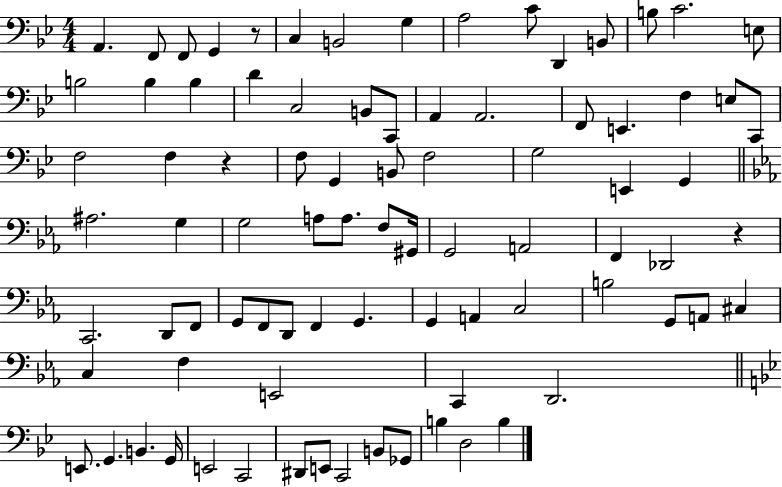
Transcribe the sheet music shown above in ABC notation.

X:1
T:
M:4/4
L:1/8
K:Bb clef=bass
A,,3 F,, F,, G,,2 z | C,2 =B,,4 G,2 | A,4 C D,,2 =B,, | =B, C6 =E, |
=B,4 =B,2 =B,2 | D2 C,4 =B,, C,, | A,,2 A,,6 | F,, =E,,3 F,2 =E, C,, |
F,4 F,2 z2 | F, G,,2 =B,, F,4 | G,4 =E,,2 G,,2 ||
K:Eb clef=bass
^A,6 G,2 | G,4 =A, =A,3/2 F, ^G,,/2 | G,,4 =A,,4 | F,,2 _D,,4 z2 |
C,,6 D,, F,, | G,, F,, D,, F,,2 G,,3 | G,,2 =A,,2 C,4 | =B,4 G,, =A,, ^C,2 |
C,2 F,2 =E,,4 | C,,2 D,,6 ||
K:Bb clef=bass
=E,,3/2 G,,3 =B,,3 G,,/2 | =E,,4 C,,4 | ^D,, =E,, C,,4 =B,, _G,, | =B,2 D,4 =B,2 |]